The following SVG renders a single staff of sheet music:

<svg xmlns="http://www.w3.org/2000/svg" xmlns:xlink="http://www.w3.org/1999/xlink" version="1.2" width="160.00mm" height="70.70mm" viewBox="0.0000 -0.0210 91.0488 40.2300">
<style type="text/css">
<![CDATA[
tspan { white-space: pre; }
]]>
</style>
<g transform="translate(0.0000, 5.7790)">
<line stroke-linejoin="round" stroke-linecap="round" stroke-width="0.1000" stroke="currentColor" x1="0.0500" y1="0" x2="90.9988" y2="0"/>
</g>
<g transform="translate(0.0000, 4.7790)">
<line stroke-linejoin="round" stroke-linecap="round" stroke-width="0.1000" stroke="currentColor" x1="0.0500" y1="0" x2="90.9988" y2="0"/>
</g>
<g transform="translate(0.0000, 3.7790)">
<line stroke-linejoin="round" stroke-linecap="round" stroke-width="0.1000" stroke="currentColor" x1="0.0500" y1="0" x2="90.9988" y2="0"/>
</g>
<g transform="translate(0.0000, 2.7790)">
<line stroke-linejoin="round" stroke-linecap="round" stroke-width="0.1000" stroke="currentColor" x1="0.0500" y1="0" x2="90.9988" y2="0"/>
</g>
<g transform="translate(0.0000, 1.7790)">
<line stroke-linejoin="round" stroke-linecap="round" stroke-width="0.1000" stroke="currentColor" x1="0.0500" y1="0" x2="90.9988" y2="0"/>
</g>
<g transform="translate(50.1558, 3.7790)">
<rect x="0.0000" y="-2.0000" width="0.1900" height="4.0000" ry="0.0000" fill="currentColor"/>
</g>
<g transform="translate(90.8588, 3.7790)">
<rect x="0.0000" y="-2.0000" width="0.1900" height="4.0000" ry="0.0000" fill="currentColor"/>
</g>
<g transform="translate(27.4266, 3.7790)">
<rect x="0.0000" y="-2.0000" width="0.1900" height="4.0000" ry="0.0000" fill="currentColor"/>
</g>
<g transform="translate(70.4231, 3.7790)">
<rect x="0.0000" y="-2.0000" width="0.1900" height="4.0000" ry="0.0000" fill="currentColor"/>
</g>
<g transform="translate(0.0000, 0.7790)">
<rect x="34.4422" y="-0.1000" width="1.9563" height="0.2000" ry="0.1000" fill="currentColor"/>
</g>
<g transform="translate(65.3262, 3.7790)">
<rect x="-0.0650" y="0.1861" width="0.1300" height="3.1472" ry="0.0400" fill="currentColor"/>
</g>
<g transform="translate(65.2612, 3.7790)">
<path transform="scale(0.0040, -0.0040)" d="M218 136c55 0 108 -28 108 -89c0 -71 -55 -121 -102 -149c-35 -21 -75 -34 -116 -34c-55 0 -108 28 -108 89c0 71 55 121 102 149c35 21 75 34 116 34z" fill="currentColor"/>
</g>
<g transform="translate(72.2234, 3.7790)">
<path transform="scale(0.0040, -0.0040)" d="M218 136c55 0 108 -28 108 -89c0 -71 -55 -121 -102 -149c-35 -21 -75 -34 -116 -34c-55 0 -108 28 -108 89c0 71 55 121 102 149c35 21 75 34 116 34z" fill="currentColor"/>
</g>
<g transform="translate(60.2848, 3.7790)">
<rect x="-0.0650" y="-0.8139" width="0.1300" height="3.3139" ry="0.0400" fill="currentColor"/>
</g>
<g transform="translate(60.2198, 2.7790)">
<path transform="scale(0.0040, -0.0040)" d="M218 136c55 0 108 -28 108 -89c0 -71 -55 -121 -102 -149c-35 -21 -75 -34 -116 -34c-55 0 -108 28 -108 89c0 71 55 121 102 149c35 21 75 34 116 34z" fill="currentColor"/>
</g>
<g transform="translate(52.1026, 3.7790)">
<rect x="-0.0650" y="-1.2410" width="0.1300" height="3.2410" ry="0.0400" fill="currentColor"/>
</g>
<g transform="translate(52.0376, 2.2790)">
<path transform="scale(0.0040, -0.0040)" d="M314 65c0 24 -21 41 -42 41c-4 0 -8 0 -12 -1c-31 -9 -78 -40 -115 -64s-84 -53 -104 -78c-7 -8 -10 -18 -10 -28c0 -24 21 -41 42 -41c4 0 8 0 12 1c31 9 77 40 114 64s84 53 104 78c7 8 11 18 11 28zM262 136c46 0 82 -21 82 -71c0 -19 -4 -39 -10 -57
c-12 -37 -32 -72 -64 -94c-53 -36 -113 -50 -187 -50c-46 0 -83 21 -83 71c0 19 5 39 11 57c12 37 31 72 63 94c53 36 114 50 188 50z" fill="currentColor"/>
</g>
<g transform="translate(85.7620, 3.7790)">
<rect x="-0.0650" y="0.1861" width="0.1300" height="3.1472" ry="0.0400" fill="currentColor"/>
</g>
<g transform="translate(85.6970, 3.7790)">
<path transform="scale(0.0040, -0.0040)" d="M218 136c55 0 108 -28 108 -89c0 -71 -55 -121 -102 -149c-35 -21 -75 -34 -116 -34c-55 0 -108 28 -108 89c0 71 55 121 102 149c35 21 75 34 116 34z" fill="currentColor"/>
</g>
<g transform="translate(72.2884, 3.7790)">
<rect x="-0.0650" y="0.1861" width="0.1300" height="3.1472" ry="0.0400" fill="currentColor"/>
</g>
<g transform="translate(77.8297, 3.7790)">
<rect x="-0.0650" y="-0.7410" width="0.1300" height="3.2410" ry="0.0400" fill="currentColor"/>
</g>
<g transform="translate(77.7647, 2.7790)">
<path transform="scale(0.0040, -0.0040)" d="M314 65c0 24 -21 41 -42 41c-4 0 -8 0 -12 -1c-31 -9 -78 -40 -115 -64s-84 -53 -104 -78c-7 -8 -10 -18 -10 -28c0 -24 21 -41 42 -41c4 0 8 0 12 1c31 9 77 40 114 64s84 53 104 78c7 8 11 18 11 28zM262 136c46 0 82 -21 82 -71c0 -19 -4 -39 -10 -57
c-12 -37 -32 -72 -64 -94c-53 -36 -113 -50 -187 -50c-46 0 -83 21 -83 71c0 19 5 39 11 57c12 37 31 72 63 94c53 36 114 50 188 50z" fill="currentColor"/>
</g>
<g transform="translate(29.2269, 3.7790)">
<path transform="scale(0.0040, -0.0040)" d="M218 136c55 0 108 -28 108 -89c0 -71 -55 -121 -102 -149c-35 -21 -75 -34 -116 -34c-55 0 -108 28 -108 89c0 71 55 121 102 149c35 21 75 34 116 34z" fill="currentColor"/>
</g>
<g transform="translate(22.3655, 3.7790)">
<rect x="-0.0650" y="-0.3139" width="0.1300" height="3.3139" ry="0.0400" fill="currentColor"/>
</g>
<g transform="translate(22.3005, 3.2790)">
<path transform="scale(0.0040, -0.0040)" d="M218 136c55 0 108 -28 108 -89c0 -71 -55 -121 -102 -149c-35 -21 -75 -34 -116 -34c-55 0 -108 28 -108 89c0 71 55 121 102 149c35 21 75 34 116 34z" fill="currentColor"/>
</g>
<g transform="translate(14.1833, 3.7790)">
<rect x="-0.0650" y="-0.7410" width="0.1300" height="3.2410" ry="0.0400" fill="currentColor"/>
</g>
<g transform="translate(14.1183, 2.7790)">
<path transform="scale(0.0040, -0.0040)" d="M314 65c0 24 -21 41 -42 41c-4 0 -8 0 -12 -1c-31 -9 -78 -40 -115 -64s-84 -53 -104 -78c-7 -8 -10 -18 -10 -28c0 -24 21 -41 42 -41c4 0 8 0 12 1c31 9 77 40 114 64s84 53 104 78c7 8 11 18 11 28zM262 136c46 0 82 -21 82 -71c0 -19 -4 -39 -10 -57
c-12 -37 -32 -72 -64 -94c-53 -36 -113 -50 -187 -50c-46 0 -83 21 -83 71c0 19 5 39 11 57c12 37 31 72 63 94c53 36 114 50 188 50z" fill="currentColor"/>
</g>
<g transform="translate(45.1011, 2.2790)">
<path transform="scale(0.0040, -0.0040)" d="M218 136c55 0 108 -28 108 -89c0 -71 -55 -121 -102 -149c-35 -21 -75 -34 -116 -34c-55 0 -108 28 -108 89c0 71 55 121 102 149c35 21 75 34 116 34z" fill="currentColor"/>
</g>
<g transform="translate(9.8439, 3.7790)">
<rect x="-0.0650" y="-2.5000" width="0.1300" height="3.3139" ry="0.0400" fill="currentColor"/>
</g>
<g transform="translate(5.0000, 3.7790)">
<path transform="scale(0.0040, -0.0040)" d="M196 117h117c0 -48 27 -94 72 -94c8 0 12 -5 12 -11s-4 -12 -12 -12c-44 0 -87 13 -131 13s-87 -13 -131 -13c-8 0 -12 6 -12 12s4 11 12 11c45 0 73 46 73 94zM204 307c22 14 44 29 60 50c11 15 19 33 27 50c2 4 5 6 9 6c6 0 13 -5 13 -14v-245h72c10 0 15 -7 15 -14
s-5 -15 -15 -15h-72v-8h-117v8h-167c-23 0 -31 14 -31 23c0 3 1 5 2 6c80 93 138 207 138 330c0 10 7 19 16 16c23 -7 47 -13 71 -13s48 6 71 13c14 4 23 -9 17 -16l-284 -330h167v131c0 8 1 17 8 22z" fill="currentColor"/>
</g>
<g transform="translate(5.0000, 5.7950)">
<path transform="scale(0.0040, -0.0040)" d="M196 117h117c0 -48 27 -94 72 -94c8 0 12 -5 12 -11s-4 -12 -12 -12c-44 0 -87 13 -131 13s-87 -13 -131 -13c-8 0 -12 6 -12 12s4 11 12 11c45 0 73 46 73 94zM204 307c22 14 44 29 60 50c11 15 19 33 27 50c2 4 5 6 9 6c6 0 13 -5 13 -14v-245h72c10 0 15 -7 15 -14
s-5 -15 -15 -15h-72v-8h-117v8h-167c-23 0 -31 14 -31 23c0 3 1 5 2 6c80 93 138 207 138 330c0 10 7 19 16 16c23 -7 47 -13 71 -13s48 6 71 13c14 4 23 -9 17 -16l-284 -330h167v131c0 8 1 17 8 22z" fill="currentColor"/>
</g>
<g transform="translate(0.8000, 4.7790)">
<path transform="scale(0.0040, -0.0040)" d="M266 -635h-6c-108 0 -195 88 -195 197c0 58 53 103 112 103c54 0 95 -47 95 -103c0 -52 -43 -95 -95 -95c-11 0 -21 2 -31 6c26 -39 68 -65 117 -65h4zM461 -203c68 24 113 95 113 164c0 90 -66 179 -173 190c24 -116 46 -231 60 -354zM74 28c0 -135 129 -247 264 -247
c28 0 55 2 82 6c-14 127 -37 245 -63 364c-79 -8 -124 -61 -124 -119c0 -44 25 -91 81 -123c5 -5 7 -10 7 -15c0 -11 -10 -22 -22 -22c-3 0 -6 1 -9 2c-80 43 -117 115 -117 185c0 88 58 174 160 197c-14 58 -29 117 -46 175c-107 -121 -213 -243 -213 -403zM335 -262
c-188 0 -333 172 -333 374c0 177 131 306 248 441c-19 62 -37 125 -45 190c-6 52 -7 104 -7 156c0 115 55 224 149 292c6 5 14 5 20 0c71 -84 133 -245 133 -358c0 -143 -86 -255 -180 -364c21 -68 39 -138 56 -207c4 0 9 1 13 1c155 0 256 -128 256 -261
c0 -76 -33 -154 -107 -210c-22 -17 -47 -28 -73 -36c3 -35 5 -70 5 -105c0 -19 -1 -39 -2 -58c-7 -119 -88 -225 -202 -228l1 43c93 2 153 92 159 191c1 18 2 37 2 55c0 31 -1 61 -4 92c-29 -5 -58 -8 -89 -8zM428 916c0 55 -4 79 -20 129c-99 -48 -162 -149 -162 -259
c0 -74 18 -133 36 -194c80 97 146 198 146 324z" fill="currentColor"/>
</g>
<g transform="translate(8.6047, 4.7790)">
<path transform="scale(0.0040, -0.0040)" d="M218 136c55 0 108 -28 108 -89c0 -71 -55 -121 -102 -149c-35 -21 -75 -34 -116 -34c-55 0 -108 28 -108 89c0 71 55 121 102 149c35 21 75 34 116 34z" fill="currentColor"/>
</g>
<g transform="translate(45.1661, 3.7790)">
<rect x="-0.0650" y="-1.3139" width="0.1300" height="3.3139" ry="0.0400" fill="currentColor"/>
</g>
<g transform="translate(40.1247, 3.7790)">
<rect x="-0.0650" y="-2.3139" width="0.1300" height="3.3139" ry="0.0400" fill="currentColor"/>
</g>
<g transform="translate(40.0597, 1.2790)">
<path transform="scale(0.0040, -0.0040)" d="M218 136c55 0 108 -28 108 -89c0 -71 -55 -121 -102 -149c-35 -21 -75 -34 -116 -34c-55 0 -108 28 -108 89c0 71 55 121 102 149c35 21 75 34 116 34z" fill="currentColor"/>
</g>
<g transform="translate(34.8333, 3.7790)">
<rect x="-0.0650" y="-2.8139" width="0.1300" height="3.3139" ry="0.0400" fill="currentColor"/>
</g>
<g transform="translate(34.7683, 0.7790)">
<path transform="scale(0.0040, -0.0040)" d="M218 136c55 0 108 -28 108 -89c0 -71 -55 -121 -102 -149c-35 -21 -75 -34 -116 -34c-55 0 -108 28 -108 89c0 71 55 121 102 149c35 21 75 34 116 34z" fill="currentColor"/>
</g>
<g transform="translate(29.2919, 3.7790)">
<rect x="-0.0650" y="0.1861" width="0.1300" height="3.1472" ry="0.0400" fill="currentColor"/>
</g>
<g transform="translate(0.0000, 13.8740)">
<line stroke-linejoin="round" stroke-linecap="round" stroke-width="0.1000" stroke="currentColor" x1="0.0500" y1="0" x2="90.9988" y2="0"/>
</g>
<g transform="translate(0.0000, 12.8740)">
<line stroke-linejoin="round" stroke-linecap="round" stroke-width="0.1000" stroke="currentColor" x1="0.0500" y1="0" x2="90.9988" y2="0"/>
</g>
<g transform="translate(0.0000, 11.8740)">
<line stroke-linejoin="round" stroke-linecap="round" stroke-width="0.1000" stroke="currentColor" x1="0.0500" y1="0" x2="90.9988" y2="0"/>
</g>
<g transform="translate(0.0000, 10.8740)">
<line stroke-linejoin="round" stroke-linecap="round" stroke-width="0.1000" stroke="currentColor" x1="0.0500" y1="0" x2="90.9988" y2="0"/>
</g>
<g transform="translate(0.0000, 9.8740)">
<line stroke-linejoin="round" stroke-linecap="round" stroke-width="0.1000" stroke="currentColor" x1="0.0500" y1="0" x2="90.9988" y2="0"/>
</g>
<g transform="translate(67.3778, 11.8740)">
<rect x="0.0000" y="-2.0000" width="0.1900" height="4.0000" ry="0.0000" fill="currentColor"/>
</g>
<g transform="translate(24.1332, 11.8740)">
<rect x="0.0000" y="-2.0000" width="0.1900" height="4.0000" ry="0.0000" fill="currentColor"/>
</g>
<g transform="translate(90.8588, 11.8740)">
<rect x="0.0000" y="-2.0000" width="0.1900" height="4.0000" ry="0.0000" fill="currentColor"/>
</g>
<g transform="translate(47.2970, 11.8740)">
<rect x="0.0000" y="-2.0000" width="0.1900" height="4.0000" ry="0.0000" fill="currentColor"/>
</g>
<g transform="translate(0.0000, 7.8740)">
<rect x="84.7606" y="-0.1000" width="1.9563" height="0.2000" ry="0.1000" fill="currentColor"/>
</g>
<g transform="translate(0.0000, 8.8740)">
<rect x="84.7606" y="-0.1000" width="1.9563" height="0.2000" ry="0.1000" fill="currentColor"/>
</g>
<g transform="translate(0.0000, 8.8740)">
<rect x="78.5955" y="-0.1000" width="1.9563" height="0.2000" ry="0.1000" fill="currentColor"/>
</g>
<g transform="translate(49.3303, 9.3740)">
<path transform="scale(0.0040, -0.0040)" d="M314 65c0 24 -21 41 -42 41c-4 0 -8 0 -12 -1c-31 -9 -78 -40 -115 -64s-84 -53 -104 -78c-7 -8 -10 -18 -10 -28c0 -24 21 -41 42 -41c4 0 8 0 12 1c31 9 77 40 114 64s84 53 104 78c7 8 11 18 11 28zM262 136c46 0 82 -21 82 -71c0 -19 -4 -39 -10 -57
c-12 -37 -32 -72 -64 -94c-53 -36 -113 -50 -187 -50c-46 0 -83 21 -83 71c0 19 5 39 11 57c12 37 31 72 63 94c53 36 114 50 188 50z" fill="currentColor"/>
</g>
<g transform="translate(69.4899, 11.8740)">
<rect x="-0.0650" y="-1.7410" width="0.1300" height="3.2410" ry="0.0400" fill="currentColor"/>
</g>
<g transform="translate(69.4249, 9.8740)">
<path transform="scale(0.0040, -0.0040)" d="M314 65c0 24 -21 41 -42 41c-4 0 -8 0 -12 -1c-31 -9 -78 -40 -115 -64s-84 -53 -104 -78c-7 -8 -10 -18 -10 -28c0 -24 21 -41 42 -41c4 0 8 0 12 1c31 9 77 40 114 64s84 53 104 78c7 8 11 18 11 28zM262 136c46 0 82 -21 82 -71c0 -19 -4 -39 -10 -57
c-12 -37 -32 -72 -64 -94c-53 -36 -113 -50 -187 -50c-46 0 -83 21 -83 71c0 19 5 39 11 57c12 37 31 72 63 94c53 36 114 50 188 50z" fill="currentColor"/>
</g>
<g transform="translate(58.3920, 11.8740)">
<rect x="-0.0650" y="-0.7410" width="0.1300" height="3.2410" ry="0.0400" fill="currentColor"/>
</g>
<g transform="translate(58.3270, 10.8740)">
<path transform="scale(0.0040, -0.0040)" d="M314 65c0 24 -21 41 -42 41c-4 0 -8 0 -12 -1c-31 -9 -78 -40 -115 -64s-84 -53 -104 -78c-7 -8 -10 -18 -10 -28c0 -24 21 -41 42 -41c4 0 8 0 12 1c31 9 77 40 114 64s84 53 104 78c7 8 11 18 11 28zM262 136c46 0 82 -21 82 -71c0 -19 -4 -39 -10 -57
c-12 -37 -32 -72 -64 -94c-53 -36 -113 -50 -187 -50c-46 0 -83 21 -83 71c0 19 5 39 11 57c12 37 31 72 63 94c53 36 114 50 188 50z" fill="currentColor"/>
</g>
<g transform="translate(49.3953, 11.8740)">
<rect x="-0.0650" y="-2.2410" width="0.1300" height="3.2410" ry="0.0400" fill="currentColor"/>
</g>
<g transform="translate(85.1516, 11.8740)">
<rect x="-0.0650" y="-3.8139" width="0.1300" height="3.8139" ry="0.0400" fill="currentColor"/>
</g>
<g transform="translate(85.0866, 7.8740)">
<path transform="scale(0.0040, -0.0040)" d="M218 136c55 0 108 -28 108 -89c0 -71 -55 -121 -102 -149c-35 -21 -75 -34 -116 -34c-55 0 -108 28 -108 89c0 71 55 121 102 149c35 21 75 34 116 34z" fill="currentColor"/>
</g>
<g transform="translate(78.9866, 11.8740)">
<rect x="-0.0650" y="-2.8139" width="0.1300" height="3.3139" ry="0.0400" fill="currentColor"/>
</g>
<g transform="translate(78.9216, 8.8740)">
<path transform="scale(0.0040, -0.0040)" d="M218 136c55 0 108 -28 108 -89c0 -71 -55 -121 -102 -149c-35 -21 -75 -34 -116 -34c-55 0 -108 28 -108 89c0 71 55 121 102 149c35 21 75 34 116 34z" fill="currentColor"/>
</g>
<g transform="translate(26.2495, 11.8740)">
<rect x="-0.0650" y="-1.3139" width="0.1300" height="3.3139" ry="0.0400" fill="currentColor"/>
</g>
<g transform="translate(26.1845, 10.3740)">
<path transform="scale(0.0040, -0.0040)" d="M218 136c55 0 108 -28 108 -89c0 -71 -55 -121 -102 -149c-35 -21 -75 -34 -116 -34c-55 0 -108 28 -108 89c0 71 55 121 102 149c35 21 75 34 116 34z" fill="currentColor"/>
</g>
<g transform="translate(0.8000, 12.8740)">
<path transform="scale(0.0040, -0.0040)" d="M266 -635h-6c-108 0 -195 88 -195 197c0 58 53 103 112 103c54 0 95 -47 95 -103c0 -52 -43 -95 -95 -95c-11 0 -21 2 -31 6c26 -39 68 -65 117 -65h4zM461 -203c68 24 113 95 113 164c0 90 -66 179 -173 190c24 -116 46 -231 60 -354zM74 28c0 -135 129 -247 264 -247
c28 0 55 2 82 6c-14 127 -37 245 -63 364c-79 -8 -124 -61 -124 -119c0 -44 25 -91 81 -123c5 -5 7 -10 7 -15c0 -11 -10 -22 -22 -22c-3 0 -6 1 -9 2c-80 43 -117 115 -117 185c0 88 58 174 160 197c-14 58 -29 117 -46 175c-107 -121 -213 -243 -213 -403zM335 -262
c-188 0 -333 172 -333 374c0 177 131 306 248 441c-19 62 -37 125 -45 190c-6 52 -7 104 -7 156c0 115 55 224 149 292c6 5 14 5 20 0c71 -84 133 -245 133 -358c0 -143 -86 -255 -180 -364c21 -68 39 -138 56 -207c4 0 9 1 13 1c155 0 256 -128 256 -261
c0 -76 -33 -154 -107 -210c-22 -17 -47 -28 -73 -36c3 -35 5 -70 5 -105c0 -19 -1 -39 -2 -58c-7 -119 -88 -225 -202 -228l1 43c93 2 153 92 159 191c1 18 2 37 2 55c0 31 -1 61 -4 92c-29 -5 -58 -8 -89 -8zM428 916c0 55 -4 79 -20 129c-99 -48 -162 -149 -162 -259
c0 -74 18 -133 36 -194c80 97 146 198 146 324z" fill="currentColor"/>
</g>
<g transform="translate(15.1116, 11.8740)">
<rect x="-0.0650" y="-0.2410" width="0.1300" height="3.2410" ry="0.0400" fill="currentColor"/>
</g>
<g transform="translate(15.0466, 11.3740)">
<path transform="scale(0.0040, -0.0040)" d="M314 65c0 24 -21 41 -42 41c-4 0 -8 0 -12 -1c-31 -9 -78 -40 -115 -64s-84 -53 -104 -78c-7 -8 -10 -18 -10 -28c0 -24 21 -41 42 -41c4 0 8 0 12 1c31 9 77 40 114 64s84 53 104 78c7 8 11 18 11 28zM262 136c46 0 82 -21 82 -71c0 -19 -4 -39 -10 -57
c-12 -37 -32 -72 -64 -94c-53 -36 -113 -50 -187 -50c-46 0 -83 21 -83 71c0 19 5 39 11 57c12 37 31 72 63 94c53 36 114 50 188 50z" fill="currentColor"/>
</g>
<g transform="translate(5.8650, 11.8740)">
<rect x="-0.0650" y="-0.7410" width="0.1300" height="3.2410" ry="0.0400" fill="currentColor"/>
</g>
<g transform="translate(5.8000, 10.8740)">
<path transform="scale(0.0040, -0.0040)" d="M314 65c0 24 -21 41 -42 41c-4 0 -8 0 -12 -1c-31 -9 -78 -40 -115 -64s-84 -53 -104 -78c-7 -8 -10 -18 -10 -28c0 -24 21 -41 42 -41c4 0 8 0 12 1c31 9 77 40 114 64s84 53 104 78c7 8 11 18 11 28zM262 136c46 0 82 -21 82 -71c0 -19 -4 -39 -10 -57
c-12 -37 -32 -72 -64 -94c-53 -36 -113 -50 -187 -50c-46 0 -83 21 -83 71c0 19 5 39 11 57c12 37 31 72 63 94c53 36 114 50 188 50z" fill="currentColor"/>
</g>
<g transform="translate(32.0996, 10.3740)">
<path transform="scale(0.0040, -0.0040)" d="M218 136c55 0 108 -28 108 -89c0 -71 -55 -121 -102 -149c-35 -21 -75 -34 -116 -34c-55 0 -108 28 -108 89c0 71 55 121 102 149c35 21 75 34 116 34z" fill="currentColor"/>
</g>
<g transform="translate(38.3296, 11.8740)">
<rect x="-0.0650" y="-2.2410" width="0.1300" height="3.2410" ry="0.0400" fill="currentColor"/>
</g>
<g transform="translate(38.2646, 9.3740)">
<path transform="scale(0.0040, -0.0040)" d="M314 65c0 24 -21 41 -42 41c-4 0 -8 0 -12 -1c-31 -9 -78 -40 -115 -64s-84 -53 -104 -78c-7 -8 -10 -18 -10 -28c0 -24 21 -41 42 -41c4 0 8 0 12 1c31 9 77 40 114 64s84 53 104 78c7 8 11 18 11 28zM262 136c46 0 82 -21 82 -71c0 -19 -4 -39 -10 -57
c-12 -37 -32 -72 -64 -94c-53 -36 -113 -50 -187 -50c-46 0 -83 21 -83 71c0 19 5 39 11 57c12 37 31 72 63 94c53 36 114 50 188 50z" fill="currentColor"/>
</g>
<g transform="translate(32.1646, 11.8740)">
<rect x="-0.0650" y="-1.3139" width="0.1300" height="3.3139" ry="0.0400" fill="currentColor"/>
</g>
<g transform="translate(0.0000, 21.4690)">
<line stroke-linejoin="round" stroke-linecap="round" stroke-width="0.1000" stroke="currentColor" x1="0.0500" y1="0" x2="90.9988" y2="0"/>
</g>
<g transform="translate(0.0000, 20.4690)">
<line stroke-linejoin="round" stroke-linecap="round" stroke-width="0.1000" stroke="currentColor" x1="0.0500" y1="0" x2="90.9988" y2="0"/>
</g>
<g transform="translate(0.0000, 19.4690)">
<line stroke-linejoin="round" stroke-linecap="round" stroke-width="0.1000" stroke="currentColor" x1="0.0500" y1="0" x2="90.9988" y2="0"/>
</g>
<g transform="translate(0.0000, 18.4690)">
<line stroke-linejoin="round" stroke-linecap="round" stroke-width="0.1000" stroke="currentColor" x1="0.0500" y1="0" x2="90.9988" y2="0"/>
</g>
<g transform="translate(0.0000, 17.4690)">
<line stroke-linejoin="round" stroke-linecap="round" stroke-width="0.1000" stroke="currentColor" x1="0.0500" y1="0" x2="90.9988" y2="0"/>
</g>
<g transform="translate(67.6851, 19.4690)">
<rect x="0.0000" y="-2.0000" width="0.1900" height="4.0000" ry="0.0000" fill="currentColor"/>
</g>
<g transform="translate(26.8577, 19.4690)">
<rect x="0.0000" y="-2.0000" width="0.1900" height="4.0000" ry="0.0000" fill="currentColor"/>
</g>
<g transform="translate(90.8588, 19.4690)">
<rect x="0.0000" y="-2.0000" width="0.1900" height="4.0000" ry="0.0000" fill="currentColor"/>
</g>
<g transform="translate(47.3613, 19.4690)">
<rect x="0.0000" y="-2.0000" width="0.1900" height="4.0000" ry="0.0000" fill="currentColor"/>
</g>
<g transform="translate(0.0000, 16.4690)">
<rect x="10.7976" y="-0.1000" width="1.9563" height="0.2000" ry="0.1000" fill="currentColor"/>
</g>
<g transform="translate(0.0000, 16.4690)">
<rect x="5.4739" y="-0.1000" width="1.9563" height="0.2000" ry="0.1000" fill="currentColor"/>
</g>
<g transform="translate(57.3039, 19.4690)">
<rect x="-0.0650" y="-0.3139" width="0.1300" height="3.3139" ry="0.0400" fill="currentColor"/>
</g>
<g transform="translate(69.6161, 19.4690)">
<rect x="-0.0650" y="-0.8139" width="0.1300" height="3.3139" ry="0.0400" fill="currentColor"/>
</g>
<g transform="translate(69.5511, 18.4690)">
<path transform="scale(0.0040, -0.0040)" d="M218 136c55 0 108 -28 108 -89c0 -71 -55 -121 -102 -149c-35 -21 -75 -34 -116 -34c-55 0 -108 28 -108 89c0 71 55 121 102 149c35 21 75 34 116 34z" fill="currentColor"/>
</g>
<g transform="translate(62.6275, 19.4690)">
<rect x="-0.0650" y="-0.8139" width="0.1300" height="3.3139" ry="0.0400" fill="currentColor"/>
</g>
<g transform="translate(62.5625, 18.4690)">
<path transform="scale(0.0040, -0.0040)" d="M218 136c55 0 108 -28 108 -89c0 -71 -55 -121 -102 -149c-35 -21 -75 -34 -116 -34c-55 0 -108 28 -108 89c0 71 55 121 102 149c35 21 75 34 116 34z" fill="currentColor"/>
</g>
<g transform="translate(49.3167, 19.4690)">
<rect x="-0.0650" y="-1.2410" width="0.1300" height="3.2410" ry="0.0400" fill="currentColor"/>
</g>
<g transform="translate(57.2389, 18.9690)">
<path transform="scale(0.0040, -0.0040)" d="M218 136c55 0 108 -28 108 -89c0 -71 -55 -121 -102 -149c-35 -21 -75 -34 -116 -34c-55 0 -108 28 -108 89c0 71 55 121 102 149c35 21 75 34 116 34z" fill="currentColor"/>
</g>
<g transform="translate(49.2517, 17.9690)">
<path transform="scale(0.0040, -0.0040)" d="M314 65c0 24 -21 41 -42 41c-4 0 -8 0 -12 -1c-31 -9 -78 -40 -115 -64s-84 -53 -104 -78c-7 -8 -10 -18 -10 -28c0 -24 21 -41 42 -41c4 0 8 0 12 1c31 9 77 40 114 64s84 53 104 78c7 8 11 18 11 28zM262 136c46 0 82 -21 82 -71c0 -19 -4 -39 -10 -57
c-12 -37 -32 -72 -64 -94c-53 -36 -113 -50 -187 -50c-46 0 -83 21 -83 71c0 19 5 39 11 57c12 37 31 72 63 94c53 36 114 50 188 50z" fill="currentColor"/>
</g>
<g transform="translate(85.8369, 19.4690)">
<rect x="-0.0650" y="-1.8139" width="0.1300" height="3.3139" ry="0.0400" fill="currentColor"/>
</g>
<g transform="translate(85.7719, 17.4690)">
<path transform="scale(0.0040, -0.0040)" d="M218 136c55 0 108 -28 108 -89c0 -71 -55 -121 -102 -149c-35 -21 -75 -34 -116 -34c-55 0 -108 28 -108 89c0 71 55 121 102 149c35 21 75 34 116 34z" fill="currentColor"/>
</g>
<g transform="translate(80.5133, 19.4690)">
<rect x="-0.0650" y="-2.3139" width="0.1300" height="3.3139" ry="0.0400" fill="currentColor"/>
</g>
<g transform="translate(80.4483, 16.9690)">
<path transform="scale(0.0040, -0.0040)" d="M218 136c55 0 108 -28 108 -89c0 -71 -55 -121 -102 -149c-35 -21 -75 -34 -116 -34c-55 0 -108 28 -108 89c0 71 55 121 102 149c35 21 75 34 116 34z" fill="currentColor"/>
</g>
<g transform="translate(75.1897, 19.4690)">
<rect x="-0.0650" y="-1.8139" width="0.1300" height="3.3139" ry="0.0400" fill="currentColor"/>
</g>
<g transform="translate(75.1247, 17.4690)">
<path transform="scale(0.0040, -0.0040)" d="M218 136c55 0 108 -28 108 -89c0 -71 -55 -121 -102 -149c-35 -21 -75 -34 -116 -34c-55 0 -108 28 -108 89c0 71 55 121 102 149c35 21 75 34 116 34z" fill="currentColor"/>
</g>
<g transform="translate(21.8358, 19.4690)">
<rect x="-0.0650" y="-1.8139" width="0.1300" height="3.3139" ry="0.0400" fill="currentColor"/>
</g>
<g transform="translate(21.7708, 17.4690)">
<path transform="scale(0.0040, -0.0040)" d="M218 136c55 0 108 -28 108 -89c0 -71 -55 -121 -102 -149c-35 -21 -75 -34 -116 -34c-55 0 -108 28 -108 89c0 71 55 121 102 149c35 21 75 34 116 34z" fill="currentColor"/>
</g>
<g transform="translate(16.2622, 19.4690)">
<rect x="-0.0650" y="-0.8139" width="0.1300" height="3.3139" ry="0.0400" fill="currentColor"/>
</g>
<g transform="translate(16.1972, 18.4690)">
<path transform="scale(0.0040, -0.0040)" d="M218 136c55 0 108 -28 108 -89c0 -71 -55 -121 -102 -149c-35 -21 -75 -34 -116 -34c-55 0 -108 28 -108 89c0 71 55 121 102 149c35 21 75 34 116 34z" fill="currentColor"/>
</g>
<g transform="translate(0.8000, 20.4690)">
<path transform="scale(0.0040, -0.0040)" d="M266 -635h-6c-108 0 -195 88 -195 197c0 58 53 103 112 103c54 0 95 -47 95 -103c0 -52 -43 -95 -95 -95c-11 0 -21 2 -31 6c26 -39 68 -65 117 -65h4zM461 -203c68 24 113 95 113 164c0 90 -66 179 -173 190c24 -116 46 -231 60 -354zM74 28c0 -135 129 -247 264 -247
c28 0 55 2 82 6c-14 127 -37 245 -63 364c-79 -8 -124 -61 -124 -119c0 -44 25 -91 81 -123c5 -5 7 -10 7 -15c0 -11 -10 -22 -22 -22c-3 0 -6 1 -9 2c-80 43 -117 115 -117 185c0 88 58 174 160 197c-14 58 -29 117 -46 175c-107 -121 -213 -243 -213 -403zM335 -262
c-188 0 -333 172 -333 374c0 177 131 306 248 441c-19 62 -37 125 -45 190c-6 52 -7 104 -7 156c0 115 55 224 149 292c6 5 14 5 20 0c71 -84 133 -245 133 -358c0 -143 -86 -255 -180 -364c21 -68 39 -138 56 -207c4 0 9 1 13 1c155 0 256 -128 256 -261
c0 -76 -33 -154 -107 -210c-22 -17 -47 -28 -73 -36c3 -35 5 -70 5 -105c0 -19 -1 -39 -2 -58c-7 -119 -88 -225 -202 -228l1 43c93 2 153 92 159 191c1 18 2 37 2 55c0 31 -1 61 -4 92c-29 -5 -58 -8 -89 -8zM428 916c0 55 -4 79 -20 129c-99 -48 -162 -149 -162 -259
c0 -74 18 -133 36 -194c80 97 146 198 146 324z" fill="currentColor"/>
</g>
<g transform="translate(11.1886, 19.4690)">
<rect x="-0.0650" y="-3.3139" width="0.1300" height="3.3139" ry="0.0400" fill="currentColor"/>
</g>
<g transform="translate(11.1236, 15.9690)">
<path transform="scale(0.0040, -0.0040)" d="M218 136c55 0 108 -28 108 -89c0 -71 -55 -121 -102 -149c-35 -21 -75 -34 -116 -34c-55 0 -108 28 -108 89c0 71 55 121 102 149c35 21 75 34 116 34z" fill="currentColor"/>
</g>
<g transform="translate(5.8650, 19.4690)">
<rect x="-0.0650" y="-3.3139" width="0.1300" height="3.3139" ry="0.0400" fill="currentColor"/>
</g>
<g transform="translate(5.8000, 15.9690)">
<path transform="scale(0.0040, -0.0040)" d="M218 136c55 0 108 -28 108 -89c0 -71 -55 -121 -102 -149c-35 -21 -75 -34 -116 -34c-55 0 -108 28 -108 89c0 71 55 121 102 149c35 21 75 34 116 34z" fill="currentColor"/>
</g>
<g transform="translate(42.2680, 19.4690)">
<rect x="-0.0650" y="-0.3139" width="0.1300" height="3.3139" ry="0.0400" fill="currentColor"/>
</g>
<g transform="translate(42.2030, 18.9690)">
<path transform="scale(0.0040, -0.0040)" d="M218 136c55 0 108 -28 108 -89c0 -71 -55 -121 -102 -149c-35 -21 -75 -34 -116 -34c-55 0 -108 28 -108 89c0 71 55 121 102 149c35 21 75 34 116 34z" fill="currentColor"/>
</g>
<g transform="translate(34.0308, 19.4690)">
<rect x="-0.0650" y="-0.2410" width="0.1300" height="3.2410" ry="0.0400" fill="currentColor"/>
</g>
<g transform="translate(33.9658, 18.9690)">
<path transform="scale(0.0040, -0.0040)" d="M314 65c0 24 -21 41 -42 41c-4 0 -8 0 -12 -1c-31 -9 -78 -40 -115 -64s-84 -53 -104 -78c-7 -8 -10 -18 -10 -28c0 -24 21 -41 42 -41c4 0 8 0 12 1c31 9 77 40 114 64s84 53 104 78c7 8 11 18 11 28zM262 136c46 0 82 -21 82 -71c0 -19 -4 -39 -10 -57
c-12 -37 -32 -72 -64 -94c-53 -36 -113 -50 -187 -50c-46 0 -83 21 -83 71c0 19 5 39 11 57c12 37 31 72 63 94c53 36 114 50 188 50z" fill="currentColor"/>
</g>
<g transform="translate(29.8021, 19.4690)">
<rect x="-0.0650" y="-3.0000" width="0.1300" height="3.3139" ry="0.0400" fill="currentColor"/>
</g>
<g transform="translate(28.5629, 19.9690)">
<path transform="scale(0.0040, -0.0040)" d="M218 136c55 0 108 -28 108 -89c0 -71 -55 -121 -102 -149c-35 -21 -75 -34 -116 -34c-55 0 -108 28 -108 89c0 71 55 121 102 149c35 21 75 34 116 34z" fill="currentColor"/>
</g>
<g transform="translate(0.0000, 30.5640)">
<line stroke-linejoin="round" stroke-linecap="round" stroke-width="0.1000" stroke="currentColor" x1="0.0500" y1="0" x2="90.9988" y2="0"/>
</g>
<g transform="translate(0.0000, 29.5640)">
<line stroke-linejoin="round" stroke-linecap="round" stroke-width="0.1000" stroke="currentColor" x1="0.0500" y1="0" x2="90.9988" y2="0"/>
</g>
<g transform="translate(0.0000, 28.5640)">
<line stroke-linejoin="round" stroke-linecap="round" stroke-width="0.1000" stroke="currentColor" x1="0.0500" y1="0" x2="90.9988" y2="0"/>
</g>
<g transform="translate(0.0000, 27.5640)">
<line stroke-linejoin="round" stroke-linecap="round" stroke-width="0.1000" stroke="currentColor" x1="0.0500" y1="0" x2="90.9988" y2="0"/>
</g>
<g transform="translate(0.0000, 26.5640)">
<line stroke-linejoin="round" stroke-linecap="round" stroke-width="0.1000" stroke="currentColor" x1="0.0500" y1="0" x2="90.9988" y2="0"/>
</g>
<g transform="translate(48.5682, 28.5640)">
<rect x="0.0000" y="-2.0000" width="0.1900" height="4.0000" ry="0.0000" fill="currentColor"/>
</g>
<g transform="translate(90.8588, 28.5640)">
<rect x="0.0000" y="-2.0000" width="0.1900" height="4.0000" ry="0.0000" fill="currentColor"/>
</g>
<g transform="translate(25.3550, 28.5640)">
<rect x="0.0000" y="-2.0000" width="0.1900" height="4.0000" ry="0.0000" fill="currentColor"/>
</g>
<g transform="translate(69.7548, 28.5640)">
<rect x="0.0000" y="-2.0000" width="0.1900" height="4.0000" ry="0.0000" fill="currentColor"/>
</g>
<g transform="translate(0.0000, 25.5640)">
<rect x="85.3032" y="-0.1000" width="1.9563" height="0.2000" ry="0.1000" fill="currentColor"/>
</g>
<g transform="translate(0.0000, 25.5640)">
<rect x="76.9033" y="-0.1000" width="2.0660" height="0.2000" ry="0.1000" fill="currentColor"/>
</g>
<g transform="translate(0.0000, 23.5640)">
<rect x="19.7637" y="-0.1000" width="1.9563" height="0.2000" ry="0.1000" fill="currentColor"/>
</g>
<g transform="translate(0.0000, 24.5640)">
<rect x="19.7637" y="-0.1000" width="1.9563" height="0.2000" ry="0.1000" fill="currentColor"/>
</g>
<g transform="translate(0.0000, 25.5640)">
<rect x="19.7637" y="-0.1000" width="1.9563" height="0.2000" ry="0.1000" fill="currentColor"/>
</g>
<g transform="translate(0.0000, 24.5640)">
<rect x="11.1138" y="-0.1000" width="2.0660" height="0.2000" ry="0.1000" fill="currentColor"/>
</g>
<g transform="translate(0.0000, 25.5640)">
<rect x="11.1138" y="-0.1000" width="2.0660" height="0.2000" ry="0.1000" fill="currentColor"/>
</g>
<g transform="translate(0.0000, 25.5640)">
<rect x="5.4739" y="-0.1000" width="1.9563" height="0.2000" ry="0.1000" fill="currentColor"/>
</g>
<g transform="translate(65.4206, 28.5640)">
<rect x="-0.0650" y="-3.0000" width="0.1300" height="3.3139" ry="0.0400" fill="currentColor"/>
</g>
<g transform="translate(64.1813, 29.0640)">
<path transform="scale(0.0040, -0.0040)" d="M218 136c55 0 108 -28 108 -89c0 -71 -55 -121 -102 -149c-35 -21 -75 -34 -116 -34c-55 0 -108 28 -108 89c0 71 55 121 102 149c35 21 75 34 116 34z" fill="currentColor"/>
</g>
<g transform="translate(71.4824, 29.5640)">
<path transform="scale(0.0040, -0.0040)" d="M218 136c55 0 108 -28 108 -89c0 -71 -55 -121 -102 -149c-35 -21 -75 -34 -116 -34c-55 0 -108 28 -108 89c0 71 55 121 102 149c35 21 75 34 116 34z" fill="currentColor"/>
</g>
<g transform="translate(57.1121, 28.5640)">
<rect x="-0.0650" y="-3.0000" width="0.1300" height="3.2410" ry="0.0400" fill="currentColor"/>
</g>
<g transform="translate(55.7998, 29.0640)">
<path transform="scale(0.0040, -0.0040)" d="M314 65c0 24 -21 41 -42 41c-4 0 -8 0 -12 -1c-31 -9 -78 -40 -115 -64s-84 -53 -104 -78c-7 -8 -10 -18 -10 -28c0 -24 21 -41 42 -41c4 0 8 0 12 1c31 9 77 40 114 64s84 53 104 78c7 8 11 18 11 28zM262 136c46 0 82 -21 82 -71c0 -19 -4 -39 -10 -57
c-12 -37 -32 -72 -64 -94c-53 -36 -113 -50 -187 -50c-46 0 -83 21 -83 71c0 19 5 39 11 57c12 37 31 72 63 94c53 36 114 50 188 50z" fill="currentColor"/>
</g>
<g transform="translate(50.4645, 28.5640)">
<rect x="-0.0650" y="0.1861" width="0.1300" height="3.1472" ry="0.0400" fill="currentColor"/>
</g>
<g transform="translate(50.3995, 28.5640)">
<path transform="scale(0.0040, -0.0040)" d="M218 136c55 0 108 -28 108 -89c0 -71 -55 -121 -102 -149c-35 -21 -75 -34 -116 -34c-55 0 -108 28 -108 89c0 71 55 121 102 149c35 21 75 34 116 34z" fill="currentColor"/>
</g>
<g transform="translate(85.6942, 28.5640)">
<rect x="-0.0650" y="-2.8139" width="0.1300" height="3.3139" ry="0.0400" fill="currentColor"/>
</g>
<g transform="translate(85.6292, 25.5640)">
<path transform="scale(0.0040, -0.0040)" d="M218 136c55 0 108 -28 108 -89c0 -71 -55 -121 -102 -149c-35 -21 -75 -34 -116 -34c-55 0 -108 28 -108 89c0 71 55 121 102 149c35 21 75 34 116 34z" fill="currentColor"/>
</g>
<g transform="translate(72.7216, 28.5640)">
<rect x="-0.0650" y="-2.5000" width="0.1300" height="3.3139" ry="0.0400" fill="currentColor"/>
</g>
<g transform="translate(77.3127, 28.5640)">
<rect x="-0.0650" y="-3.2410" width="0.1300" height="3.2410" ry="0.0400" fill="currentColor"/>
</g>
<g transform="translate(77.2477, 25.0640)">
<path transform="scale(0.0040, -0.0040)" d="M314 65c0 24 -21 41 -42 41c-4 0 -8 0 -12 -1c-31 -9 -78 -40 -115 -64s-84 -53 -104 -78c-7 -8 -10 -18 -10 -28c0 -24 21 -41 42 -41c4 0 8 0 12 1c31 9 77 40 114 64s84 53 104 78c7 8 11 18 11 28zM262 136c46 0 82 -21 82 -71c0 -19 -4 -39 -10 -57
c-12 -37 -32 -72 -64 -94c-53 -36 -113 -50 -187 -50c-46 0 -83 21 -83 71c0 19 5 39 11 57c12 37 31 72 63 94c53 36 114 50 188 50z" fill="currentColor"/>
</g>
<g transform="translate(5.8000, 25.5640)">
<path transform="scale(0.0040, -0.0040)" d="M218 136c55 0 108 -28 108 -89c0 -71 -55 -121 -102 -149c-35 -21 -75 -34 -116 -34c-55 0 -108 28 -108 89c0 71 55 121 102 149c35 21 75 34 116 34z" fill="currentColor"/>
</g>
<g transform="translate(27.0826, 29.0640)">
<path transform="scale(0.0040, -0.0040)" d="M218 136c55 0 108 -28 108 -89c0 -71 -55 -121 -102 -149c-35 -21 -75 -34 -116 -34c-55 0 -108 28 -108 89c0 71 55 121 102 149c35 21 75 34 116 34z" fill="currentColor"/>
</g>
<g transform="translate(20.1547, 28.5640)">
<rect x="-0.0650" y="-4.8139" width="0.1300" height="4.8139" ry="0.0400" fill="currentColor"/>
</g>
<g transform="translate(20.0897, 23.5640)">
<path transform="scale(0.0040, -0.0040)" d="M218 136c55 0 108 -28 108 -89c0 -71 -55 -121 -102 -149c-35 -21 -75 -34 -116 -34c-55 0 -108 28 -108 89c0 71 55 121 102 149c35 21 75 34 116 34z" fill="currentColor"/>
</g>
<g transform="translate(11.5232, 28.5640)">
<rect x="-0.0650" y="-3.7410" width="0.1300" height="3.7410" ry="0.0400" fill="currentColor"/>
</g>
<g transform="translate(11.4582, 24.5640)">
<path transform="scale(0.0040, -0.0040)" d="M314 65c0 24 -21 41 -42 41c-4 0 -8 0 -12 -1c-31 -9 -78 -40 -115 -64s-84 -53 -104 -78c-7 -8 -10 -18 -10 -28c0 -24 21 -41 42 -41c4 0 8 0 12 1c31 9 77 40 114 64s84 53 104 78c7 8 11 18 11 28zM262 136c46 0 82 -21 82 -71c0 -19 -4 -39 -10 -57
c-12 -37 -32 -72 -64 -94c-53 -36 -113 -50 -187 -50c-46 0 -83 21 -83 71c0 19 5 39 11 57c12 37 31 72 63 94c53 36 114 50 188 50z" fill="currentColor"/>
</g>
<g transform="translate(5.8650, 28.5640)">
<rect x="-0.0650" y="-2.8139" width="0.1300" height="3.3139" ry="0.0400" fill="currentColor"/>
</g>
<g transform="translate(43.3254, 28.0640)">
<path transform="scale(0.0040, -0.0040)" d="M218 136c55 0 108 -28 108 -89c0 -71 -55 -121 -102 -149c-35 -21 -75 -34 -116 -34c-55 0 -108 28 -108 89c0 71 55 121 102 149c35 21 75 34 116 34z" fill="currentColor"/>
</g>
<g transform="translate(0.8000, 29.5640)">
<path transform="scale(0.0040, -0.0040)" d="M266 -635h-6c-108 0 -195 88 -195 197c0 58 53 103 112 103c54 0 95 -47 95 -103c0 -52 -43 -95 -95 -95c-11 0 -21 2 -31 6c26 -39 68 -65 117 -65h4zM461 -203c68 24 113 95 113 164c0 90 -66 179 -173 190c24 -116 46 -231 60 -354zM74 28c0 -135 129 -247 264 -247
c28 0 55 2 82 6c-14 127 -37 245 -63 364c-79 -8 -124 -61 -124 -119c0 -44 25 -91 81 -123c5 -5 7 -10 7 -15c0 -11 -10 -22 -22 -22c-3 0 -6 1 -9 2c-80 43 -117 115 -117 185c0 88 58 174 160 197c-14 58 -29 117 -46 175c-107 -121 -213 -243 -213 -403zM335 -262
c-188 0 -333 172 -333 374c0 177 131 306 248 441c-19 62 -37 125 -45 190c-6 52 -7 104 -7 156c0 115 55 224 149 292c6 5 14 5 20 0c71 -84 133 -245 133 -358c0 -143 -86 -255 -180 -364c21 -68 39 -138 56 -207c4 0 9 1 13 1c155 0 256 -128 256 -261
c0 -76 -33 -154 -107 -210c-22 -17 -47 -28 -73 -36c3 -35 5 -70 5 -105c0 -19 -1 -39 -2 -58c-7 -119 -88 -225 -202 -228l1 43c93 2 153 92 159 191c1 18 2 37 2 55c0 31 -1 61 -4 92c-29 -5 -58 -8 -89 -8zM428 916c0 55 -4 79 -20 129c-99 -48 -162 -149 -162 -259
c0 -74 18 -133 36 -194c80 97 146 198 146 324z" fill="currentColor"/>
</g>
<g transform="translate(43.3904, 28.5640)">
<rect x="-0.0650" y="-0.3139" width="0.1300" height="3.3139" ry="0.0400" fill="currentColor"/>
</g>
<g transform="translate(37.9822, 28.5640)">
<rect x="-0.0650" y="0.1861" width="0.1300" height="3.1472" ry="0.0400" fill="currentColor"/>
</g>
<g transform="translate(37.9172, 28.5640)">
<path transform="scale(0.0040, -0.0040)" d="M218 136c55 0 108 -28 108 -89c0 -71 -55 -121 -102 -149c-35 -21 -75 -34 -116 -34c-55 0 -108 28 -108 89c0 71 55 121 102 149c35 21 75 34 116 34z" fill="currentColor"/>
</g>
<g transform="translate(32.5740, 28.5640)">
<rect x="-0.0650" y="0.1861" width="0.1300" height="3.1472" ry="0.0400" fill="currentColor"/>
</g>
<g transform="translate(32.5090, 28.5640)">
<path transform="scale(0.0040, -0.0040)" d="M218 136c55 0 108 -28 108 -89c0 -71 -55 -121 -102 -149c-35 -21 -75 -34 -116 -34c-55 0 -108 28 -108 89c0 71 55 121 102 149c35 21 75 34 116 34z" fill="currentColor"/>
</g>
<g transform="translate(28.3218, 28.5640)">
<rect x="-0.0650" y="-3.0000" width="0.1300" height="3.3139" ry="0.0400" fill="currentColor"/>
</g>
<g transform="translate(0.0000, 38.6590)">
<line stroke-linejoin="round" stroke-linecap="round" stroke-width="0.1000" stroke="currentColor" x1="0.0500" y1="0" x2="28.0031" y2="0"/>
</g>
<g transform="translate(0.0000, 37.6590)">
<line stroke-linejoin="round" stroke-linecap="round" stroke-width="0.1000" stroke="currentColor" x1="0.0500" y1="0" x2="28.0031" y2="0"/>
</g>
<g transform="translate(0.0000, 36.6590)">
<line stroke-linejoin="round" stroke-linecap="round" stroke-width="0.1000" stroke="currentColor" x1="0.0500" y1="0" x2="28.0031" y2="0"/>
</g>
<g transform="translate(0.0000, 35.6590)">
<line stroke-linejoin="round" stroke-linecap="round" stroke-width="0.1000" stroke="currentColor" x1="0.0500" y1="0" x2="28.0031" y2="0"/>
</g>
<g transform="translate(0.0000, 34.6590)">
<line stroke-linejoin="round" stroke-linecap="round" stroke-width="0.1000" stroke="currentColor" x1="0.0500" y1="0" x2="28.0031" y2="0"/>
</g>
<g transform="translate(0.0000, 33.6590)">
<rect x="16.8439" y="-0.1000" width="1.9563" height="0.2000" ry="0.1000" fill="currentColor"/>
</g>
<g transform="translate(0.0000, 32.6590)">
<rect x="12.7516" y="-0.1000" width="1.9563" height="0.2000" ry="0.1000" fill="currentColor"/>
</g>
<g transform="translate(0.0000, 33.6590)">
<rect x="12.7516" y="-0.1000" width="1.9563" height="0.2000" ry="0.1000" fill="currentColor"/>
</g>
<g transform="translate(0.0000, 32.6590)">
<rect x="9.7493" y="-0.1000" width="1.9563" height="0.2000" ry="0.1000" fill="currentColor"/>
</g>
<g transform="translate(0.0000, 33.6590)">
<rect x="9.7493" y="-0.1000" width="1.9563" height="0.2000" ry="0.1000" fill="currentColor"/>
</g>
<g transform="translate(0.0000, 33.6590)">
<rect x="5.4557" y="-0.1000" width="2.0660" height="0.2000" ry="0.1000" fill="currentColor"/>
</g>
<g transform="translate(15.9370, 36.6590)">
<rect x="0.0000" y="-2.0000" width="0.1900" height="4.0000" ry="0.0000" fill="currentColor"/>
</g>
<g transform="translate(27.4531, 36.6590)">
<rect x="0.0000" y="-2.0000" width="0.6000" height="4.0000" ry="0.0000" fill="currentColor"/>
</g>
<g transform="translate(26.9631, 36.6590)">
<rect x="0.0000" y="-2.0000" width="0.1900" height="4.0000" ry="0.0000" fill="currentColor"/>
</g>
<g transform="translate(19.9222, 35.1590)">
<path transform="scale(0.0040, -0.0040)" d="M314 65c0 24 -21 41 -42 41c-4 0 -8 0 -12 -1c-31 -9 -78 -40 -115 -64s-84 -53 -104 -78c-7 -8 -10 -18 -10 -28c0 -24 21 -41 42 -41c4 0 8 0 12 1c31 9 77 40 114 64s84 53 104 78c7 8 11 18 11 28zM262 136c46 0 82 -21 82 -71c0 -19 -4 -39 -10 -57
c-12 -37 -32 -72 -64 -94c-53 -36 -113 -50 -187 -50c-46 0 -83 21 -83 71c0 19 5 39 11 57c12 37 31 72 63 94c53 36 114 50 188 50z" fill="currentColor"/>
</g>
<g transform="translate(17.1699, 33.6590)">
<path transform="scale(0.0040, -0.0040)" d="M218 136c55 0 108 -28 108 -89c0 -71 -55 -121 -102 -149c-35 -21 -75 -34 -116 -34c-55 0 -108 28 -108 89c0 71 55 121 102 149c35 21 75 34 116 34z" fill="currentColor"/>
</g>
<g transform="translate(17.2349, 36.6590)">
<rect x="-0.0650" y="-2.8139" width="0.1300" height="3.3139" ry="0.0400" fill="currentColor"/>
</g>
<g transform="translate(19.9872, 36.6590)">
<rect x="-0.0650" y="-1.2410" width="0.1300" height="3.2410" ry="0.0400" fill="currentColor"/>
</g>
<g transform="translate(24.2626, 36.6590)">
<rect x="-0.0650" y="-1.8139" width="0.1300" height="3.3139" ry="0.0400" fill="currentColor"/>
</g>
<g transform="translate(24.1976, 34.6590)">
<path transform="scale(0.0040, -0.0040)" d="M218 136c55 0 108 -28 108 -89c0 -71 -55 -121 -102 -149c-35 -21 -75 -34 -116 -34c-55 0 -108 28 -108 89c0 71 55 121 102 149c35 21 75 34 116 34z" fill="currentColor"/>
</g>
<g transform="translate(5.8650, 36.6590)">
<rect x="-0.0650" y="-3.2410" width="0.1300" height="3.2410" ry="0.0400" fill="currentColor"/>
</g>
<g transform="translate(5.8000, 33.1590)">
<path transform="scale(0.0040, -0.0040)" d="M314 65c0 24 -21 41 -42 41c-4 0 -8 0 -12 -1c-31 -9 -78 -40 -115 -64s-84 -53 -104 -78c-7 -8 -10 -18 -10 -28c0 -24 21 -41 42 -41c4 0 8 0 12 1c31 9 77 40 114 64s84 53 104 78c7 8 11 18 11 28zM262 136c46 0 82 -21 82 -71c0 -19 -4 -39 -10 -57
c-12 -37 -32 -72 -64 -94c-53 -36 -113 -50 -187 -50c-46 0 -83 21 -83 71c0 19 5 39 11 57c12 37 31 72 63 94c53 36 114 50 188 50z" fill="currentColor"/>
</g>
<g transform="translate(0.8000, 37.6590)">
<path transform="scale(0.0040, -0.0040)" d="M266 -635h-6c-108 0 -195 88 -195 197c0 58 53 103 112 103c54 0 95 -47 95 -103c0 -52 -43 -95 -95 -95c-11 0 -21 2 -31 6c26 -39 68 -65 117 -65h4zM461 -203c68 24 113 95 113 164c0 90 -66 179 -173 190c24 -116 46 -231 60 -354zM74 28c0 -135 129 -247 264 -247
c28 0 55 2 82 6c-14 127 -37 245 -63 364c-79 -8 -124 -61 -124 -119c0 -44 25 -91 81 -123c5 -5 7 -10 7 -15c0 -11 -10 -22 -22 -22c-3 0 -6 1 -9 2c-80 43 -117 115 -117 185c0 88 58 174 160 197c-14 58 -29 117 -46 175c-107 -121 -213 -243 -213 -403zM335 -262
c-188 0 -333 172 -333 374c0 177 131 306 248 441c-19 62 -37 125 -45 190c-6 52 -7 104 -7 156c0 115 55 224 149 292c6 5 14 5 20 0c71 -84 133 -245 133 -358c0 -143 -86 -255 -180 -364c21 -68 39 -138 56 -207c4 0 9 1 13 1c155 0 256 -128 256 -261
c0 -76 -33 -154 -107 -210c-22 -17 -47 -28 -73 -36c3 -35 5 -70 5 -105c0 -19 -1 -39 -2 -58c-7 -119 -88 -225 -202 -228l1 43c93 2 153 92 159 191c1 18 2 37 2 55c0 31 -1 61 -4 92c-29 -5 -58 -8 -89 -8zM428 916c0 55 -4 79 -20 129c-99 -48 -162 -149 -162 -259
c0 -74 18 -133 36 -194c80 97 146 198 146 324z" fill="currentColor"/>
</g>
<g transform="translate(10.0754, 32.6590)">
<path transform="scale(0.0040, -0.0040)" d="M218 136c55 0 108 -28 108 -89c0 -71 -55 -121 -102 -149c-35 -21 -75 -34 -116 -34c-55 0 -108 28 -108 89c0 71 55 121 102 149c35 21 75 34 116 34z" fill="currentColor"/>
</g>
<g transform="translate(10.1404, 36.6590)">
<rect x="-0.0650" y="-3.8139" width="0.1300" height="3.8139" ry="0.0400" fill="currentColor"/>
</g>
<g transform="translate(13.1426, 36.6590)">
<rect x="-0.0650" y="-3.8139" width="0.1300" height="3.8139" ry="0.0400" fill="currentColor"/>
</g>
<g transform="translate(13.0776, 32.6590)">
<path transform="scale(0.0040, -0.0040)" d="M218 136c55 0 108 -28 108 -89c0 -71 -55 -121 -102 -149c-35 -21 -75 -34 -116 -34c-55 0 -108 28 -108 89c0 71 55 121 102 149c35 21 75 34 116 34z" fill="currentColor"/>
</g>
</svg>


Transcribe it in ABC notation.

X:1
T:
M:4/4
L:1/8
K:C
G2 d4 c2 | B2 a2 g2 e2 | e4 d2 B2 | B2 d4 B2 |
d4 c4 | e2 e2 g4 | g4 d4 | f4 a2 c'2 |
b2 b2 d2 f2 | A2 c4 c2 | e4 c2 d2 | d2 f2 g2 f2 |
a2 c'4 e'2 | A2 B2 B2 c2 | B2 A4 A2 | G2 b4 a2 |
b4 c'2 c'2 | a2 e4 f2 |]